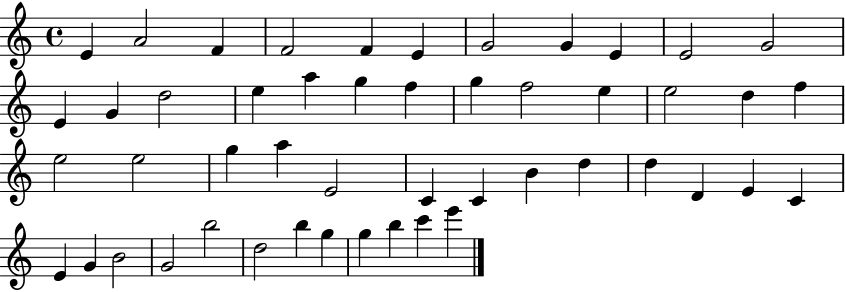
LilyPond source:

{
  \clef treble
  \time 4/4
  \defaultTimeSignature
  \key c \major
  e'4 a'2 f'4 | f'2 f'4 e'4 | g'2 g'4 e'4 | e'2 g'2 | \break e'4 g'4 d''2 | e''4 a''4 g''4 f''4 | g''4 f''2 e''4 | e''2 d''4 f''4 | \break e''2 e''2 | g''4 a''4 e'2 | c'4 c'4 b'4 d''4 | d''4 d'4 e'4 c'4 | \break e'4 g'4 b'2 | g'2 b''2 | d''2 b''4 g''4 | g''4 b''4 c'''4 e'''4 | \break \bar "|."
}